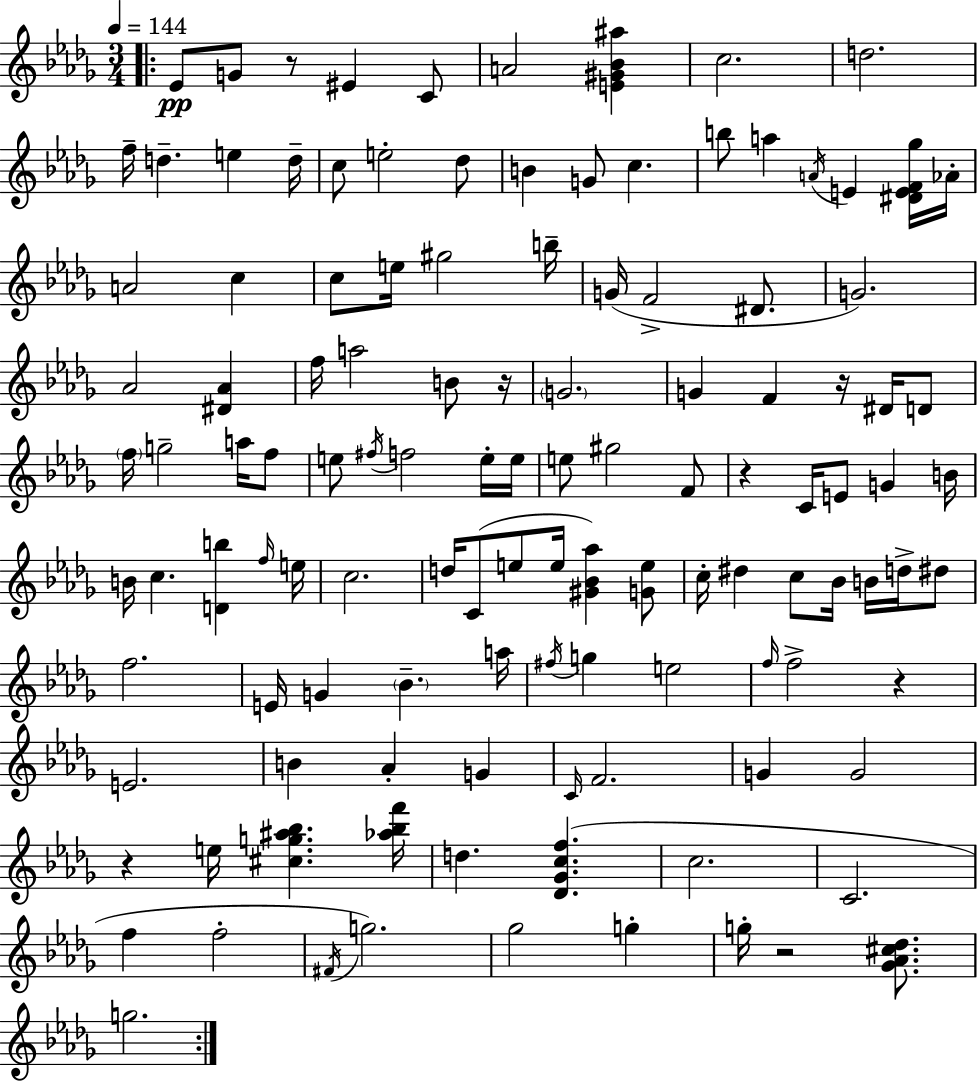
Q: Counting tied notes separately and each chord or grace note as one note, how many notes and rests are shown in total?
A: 120